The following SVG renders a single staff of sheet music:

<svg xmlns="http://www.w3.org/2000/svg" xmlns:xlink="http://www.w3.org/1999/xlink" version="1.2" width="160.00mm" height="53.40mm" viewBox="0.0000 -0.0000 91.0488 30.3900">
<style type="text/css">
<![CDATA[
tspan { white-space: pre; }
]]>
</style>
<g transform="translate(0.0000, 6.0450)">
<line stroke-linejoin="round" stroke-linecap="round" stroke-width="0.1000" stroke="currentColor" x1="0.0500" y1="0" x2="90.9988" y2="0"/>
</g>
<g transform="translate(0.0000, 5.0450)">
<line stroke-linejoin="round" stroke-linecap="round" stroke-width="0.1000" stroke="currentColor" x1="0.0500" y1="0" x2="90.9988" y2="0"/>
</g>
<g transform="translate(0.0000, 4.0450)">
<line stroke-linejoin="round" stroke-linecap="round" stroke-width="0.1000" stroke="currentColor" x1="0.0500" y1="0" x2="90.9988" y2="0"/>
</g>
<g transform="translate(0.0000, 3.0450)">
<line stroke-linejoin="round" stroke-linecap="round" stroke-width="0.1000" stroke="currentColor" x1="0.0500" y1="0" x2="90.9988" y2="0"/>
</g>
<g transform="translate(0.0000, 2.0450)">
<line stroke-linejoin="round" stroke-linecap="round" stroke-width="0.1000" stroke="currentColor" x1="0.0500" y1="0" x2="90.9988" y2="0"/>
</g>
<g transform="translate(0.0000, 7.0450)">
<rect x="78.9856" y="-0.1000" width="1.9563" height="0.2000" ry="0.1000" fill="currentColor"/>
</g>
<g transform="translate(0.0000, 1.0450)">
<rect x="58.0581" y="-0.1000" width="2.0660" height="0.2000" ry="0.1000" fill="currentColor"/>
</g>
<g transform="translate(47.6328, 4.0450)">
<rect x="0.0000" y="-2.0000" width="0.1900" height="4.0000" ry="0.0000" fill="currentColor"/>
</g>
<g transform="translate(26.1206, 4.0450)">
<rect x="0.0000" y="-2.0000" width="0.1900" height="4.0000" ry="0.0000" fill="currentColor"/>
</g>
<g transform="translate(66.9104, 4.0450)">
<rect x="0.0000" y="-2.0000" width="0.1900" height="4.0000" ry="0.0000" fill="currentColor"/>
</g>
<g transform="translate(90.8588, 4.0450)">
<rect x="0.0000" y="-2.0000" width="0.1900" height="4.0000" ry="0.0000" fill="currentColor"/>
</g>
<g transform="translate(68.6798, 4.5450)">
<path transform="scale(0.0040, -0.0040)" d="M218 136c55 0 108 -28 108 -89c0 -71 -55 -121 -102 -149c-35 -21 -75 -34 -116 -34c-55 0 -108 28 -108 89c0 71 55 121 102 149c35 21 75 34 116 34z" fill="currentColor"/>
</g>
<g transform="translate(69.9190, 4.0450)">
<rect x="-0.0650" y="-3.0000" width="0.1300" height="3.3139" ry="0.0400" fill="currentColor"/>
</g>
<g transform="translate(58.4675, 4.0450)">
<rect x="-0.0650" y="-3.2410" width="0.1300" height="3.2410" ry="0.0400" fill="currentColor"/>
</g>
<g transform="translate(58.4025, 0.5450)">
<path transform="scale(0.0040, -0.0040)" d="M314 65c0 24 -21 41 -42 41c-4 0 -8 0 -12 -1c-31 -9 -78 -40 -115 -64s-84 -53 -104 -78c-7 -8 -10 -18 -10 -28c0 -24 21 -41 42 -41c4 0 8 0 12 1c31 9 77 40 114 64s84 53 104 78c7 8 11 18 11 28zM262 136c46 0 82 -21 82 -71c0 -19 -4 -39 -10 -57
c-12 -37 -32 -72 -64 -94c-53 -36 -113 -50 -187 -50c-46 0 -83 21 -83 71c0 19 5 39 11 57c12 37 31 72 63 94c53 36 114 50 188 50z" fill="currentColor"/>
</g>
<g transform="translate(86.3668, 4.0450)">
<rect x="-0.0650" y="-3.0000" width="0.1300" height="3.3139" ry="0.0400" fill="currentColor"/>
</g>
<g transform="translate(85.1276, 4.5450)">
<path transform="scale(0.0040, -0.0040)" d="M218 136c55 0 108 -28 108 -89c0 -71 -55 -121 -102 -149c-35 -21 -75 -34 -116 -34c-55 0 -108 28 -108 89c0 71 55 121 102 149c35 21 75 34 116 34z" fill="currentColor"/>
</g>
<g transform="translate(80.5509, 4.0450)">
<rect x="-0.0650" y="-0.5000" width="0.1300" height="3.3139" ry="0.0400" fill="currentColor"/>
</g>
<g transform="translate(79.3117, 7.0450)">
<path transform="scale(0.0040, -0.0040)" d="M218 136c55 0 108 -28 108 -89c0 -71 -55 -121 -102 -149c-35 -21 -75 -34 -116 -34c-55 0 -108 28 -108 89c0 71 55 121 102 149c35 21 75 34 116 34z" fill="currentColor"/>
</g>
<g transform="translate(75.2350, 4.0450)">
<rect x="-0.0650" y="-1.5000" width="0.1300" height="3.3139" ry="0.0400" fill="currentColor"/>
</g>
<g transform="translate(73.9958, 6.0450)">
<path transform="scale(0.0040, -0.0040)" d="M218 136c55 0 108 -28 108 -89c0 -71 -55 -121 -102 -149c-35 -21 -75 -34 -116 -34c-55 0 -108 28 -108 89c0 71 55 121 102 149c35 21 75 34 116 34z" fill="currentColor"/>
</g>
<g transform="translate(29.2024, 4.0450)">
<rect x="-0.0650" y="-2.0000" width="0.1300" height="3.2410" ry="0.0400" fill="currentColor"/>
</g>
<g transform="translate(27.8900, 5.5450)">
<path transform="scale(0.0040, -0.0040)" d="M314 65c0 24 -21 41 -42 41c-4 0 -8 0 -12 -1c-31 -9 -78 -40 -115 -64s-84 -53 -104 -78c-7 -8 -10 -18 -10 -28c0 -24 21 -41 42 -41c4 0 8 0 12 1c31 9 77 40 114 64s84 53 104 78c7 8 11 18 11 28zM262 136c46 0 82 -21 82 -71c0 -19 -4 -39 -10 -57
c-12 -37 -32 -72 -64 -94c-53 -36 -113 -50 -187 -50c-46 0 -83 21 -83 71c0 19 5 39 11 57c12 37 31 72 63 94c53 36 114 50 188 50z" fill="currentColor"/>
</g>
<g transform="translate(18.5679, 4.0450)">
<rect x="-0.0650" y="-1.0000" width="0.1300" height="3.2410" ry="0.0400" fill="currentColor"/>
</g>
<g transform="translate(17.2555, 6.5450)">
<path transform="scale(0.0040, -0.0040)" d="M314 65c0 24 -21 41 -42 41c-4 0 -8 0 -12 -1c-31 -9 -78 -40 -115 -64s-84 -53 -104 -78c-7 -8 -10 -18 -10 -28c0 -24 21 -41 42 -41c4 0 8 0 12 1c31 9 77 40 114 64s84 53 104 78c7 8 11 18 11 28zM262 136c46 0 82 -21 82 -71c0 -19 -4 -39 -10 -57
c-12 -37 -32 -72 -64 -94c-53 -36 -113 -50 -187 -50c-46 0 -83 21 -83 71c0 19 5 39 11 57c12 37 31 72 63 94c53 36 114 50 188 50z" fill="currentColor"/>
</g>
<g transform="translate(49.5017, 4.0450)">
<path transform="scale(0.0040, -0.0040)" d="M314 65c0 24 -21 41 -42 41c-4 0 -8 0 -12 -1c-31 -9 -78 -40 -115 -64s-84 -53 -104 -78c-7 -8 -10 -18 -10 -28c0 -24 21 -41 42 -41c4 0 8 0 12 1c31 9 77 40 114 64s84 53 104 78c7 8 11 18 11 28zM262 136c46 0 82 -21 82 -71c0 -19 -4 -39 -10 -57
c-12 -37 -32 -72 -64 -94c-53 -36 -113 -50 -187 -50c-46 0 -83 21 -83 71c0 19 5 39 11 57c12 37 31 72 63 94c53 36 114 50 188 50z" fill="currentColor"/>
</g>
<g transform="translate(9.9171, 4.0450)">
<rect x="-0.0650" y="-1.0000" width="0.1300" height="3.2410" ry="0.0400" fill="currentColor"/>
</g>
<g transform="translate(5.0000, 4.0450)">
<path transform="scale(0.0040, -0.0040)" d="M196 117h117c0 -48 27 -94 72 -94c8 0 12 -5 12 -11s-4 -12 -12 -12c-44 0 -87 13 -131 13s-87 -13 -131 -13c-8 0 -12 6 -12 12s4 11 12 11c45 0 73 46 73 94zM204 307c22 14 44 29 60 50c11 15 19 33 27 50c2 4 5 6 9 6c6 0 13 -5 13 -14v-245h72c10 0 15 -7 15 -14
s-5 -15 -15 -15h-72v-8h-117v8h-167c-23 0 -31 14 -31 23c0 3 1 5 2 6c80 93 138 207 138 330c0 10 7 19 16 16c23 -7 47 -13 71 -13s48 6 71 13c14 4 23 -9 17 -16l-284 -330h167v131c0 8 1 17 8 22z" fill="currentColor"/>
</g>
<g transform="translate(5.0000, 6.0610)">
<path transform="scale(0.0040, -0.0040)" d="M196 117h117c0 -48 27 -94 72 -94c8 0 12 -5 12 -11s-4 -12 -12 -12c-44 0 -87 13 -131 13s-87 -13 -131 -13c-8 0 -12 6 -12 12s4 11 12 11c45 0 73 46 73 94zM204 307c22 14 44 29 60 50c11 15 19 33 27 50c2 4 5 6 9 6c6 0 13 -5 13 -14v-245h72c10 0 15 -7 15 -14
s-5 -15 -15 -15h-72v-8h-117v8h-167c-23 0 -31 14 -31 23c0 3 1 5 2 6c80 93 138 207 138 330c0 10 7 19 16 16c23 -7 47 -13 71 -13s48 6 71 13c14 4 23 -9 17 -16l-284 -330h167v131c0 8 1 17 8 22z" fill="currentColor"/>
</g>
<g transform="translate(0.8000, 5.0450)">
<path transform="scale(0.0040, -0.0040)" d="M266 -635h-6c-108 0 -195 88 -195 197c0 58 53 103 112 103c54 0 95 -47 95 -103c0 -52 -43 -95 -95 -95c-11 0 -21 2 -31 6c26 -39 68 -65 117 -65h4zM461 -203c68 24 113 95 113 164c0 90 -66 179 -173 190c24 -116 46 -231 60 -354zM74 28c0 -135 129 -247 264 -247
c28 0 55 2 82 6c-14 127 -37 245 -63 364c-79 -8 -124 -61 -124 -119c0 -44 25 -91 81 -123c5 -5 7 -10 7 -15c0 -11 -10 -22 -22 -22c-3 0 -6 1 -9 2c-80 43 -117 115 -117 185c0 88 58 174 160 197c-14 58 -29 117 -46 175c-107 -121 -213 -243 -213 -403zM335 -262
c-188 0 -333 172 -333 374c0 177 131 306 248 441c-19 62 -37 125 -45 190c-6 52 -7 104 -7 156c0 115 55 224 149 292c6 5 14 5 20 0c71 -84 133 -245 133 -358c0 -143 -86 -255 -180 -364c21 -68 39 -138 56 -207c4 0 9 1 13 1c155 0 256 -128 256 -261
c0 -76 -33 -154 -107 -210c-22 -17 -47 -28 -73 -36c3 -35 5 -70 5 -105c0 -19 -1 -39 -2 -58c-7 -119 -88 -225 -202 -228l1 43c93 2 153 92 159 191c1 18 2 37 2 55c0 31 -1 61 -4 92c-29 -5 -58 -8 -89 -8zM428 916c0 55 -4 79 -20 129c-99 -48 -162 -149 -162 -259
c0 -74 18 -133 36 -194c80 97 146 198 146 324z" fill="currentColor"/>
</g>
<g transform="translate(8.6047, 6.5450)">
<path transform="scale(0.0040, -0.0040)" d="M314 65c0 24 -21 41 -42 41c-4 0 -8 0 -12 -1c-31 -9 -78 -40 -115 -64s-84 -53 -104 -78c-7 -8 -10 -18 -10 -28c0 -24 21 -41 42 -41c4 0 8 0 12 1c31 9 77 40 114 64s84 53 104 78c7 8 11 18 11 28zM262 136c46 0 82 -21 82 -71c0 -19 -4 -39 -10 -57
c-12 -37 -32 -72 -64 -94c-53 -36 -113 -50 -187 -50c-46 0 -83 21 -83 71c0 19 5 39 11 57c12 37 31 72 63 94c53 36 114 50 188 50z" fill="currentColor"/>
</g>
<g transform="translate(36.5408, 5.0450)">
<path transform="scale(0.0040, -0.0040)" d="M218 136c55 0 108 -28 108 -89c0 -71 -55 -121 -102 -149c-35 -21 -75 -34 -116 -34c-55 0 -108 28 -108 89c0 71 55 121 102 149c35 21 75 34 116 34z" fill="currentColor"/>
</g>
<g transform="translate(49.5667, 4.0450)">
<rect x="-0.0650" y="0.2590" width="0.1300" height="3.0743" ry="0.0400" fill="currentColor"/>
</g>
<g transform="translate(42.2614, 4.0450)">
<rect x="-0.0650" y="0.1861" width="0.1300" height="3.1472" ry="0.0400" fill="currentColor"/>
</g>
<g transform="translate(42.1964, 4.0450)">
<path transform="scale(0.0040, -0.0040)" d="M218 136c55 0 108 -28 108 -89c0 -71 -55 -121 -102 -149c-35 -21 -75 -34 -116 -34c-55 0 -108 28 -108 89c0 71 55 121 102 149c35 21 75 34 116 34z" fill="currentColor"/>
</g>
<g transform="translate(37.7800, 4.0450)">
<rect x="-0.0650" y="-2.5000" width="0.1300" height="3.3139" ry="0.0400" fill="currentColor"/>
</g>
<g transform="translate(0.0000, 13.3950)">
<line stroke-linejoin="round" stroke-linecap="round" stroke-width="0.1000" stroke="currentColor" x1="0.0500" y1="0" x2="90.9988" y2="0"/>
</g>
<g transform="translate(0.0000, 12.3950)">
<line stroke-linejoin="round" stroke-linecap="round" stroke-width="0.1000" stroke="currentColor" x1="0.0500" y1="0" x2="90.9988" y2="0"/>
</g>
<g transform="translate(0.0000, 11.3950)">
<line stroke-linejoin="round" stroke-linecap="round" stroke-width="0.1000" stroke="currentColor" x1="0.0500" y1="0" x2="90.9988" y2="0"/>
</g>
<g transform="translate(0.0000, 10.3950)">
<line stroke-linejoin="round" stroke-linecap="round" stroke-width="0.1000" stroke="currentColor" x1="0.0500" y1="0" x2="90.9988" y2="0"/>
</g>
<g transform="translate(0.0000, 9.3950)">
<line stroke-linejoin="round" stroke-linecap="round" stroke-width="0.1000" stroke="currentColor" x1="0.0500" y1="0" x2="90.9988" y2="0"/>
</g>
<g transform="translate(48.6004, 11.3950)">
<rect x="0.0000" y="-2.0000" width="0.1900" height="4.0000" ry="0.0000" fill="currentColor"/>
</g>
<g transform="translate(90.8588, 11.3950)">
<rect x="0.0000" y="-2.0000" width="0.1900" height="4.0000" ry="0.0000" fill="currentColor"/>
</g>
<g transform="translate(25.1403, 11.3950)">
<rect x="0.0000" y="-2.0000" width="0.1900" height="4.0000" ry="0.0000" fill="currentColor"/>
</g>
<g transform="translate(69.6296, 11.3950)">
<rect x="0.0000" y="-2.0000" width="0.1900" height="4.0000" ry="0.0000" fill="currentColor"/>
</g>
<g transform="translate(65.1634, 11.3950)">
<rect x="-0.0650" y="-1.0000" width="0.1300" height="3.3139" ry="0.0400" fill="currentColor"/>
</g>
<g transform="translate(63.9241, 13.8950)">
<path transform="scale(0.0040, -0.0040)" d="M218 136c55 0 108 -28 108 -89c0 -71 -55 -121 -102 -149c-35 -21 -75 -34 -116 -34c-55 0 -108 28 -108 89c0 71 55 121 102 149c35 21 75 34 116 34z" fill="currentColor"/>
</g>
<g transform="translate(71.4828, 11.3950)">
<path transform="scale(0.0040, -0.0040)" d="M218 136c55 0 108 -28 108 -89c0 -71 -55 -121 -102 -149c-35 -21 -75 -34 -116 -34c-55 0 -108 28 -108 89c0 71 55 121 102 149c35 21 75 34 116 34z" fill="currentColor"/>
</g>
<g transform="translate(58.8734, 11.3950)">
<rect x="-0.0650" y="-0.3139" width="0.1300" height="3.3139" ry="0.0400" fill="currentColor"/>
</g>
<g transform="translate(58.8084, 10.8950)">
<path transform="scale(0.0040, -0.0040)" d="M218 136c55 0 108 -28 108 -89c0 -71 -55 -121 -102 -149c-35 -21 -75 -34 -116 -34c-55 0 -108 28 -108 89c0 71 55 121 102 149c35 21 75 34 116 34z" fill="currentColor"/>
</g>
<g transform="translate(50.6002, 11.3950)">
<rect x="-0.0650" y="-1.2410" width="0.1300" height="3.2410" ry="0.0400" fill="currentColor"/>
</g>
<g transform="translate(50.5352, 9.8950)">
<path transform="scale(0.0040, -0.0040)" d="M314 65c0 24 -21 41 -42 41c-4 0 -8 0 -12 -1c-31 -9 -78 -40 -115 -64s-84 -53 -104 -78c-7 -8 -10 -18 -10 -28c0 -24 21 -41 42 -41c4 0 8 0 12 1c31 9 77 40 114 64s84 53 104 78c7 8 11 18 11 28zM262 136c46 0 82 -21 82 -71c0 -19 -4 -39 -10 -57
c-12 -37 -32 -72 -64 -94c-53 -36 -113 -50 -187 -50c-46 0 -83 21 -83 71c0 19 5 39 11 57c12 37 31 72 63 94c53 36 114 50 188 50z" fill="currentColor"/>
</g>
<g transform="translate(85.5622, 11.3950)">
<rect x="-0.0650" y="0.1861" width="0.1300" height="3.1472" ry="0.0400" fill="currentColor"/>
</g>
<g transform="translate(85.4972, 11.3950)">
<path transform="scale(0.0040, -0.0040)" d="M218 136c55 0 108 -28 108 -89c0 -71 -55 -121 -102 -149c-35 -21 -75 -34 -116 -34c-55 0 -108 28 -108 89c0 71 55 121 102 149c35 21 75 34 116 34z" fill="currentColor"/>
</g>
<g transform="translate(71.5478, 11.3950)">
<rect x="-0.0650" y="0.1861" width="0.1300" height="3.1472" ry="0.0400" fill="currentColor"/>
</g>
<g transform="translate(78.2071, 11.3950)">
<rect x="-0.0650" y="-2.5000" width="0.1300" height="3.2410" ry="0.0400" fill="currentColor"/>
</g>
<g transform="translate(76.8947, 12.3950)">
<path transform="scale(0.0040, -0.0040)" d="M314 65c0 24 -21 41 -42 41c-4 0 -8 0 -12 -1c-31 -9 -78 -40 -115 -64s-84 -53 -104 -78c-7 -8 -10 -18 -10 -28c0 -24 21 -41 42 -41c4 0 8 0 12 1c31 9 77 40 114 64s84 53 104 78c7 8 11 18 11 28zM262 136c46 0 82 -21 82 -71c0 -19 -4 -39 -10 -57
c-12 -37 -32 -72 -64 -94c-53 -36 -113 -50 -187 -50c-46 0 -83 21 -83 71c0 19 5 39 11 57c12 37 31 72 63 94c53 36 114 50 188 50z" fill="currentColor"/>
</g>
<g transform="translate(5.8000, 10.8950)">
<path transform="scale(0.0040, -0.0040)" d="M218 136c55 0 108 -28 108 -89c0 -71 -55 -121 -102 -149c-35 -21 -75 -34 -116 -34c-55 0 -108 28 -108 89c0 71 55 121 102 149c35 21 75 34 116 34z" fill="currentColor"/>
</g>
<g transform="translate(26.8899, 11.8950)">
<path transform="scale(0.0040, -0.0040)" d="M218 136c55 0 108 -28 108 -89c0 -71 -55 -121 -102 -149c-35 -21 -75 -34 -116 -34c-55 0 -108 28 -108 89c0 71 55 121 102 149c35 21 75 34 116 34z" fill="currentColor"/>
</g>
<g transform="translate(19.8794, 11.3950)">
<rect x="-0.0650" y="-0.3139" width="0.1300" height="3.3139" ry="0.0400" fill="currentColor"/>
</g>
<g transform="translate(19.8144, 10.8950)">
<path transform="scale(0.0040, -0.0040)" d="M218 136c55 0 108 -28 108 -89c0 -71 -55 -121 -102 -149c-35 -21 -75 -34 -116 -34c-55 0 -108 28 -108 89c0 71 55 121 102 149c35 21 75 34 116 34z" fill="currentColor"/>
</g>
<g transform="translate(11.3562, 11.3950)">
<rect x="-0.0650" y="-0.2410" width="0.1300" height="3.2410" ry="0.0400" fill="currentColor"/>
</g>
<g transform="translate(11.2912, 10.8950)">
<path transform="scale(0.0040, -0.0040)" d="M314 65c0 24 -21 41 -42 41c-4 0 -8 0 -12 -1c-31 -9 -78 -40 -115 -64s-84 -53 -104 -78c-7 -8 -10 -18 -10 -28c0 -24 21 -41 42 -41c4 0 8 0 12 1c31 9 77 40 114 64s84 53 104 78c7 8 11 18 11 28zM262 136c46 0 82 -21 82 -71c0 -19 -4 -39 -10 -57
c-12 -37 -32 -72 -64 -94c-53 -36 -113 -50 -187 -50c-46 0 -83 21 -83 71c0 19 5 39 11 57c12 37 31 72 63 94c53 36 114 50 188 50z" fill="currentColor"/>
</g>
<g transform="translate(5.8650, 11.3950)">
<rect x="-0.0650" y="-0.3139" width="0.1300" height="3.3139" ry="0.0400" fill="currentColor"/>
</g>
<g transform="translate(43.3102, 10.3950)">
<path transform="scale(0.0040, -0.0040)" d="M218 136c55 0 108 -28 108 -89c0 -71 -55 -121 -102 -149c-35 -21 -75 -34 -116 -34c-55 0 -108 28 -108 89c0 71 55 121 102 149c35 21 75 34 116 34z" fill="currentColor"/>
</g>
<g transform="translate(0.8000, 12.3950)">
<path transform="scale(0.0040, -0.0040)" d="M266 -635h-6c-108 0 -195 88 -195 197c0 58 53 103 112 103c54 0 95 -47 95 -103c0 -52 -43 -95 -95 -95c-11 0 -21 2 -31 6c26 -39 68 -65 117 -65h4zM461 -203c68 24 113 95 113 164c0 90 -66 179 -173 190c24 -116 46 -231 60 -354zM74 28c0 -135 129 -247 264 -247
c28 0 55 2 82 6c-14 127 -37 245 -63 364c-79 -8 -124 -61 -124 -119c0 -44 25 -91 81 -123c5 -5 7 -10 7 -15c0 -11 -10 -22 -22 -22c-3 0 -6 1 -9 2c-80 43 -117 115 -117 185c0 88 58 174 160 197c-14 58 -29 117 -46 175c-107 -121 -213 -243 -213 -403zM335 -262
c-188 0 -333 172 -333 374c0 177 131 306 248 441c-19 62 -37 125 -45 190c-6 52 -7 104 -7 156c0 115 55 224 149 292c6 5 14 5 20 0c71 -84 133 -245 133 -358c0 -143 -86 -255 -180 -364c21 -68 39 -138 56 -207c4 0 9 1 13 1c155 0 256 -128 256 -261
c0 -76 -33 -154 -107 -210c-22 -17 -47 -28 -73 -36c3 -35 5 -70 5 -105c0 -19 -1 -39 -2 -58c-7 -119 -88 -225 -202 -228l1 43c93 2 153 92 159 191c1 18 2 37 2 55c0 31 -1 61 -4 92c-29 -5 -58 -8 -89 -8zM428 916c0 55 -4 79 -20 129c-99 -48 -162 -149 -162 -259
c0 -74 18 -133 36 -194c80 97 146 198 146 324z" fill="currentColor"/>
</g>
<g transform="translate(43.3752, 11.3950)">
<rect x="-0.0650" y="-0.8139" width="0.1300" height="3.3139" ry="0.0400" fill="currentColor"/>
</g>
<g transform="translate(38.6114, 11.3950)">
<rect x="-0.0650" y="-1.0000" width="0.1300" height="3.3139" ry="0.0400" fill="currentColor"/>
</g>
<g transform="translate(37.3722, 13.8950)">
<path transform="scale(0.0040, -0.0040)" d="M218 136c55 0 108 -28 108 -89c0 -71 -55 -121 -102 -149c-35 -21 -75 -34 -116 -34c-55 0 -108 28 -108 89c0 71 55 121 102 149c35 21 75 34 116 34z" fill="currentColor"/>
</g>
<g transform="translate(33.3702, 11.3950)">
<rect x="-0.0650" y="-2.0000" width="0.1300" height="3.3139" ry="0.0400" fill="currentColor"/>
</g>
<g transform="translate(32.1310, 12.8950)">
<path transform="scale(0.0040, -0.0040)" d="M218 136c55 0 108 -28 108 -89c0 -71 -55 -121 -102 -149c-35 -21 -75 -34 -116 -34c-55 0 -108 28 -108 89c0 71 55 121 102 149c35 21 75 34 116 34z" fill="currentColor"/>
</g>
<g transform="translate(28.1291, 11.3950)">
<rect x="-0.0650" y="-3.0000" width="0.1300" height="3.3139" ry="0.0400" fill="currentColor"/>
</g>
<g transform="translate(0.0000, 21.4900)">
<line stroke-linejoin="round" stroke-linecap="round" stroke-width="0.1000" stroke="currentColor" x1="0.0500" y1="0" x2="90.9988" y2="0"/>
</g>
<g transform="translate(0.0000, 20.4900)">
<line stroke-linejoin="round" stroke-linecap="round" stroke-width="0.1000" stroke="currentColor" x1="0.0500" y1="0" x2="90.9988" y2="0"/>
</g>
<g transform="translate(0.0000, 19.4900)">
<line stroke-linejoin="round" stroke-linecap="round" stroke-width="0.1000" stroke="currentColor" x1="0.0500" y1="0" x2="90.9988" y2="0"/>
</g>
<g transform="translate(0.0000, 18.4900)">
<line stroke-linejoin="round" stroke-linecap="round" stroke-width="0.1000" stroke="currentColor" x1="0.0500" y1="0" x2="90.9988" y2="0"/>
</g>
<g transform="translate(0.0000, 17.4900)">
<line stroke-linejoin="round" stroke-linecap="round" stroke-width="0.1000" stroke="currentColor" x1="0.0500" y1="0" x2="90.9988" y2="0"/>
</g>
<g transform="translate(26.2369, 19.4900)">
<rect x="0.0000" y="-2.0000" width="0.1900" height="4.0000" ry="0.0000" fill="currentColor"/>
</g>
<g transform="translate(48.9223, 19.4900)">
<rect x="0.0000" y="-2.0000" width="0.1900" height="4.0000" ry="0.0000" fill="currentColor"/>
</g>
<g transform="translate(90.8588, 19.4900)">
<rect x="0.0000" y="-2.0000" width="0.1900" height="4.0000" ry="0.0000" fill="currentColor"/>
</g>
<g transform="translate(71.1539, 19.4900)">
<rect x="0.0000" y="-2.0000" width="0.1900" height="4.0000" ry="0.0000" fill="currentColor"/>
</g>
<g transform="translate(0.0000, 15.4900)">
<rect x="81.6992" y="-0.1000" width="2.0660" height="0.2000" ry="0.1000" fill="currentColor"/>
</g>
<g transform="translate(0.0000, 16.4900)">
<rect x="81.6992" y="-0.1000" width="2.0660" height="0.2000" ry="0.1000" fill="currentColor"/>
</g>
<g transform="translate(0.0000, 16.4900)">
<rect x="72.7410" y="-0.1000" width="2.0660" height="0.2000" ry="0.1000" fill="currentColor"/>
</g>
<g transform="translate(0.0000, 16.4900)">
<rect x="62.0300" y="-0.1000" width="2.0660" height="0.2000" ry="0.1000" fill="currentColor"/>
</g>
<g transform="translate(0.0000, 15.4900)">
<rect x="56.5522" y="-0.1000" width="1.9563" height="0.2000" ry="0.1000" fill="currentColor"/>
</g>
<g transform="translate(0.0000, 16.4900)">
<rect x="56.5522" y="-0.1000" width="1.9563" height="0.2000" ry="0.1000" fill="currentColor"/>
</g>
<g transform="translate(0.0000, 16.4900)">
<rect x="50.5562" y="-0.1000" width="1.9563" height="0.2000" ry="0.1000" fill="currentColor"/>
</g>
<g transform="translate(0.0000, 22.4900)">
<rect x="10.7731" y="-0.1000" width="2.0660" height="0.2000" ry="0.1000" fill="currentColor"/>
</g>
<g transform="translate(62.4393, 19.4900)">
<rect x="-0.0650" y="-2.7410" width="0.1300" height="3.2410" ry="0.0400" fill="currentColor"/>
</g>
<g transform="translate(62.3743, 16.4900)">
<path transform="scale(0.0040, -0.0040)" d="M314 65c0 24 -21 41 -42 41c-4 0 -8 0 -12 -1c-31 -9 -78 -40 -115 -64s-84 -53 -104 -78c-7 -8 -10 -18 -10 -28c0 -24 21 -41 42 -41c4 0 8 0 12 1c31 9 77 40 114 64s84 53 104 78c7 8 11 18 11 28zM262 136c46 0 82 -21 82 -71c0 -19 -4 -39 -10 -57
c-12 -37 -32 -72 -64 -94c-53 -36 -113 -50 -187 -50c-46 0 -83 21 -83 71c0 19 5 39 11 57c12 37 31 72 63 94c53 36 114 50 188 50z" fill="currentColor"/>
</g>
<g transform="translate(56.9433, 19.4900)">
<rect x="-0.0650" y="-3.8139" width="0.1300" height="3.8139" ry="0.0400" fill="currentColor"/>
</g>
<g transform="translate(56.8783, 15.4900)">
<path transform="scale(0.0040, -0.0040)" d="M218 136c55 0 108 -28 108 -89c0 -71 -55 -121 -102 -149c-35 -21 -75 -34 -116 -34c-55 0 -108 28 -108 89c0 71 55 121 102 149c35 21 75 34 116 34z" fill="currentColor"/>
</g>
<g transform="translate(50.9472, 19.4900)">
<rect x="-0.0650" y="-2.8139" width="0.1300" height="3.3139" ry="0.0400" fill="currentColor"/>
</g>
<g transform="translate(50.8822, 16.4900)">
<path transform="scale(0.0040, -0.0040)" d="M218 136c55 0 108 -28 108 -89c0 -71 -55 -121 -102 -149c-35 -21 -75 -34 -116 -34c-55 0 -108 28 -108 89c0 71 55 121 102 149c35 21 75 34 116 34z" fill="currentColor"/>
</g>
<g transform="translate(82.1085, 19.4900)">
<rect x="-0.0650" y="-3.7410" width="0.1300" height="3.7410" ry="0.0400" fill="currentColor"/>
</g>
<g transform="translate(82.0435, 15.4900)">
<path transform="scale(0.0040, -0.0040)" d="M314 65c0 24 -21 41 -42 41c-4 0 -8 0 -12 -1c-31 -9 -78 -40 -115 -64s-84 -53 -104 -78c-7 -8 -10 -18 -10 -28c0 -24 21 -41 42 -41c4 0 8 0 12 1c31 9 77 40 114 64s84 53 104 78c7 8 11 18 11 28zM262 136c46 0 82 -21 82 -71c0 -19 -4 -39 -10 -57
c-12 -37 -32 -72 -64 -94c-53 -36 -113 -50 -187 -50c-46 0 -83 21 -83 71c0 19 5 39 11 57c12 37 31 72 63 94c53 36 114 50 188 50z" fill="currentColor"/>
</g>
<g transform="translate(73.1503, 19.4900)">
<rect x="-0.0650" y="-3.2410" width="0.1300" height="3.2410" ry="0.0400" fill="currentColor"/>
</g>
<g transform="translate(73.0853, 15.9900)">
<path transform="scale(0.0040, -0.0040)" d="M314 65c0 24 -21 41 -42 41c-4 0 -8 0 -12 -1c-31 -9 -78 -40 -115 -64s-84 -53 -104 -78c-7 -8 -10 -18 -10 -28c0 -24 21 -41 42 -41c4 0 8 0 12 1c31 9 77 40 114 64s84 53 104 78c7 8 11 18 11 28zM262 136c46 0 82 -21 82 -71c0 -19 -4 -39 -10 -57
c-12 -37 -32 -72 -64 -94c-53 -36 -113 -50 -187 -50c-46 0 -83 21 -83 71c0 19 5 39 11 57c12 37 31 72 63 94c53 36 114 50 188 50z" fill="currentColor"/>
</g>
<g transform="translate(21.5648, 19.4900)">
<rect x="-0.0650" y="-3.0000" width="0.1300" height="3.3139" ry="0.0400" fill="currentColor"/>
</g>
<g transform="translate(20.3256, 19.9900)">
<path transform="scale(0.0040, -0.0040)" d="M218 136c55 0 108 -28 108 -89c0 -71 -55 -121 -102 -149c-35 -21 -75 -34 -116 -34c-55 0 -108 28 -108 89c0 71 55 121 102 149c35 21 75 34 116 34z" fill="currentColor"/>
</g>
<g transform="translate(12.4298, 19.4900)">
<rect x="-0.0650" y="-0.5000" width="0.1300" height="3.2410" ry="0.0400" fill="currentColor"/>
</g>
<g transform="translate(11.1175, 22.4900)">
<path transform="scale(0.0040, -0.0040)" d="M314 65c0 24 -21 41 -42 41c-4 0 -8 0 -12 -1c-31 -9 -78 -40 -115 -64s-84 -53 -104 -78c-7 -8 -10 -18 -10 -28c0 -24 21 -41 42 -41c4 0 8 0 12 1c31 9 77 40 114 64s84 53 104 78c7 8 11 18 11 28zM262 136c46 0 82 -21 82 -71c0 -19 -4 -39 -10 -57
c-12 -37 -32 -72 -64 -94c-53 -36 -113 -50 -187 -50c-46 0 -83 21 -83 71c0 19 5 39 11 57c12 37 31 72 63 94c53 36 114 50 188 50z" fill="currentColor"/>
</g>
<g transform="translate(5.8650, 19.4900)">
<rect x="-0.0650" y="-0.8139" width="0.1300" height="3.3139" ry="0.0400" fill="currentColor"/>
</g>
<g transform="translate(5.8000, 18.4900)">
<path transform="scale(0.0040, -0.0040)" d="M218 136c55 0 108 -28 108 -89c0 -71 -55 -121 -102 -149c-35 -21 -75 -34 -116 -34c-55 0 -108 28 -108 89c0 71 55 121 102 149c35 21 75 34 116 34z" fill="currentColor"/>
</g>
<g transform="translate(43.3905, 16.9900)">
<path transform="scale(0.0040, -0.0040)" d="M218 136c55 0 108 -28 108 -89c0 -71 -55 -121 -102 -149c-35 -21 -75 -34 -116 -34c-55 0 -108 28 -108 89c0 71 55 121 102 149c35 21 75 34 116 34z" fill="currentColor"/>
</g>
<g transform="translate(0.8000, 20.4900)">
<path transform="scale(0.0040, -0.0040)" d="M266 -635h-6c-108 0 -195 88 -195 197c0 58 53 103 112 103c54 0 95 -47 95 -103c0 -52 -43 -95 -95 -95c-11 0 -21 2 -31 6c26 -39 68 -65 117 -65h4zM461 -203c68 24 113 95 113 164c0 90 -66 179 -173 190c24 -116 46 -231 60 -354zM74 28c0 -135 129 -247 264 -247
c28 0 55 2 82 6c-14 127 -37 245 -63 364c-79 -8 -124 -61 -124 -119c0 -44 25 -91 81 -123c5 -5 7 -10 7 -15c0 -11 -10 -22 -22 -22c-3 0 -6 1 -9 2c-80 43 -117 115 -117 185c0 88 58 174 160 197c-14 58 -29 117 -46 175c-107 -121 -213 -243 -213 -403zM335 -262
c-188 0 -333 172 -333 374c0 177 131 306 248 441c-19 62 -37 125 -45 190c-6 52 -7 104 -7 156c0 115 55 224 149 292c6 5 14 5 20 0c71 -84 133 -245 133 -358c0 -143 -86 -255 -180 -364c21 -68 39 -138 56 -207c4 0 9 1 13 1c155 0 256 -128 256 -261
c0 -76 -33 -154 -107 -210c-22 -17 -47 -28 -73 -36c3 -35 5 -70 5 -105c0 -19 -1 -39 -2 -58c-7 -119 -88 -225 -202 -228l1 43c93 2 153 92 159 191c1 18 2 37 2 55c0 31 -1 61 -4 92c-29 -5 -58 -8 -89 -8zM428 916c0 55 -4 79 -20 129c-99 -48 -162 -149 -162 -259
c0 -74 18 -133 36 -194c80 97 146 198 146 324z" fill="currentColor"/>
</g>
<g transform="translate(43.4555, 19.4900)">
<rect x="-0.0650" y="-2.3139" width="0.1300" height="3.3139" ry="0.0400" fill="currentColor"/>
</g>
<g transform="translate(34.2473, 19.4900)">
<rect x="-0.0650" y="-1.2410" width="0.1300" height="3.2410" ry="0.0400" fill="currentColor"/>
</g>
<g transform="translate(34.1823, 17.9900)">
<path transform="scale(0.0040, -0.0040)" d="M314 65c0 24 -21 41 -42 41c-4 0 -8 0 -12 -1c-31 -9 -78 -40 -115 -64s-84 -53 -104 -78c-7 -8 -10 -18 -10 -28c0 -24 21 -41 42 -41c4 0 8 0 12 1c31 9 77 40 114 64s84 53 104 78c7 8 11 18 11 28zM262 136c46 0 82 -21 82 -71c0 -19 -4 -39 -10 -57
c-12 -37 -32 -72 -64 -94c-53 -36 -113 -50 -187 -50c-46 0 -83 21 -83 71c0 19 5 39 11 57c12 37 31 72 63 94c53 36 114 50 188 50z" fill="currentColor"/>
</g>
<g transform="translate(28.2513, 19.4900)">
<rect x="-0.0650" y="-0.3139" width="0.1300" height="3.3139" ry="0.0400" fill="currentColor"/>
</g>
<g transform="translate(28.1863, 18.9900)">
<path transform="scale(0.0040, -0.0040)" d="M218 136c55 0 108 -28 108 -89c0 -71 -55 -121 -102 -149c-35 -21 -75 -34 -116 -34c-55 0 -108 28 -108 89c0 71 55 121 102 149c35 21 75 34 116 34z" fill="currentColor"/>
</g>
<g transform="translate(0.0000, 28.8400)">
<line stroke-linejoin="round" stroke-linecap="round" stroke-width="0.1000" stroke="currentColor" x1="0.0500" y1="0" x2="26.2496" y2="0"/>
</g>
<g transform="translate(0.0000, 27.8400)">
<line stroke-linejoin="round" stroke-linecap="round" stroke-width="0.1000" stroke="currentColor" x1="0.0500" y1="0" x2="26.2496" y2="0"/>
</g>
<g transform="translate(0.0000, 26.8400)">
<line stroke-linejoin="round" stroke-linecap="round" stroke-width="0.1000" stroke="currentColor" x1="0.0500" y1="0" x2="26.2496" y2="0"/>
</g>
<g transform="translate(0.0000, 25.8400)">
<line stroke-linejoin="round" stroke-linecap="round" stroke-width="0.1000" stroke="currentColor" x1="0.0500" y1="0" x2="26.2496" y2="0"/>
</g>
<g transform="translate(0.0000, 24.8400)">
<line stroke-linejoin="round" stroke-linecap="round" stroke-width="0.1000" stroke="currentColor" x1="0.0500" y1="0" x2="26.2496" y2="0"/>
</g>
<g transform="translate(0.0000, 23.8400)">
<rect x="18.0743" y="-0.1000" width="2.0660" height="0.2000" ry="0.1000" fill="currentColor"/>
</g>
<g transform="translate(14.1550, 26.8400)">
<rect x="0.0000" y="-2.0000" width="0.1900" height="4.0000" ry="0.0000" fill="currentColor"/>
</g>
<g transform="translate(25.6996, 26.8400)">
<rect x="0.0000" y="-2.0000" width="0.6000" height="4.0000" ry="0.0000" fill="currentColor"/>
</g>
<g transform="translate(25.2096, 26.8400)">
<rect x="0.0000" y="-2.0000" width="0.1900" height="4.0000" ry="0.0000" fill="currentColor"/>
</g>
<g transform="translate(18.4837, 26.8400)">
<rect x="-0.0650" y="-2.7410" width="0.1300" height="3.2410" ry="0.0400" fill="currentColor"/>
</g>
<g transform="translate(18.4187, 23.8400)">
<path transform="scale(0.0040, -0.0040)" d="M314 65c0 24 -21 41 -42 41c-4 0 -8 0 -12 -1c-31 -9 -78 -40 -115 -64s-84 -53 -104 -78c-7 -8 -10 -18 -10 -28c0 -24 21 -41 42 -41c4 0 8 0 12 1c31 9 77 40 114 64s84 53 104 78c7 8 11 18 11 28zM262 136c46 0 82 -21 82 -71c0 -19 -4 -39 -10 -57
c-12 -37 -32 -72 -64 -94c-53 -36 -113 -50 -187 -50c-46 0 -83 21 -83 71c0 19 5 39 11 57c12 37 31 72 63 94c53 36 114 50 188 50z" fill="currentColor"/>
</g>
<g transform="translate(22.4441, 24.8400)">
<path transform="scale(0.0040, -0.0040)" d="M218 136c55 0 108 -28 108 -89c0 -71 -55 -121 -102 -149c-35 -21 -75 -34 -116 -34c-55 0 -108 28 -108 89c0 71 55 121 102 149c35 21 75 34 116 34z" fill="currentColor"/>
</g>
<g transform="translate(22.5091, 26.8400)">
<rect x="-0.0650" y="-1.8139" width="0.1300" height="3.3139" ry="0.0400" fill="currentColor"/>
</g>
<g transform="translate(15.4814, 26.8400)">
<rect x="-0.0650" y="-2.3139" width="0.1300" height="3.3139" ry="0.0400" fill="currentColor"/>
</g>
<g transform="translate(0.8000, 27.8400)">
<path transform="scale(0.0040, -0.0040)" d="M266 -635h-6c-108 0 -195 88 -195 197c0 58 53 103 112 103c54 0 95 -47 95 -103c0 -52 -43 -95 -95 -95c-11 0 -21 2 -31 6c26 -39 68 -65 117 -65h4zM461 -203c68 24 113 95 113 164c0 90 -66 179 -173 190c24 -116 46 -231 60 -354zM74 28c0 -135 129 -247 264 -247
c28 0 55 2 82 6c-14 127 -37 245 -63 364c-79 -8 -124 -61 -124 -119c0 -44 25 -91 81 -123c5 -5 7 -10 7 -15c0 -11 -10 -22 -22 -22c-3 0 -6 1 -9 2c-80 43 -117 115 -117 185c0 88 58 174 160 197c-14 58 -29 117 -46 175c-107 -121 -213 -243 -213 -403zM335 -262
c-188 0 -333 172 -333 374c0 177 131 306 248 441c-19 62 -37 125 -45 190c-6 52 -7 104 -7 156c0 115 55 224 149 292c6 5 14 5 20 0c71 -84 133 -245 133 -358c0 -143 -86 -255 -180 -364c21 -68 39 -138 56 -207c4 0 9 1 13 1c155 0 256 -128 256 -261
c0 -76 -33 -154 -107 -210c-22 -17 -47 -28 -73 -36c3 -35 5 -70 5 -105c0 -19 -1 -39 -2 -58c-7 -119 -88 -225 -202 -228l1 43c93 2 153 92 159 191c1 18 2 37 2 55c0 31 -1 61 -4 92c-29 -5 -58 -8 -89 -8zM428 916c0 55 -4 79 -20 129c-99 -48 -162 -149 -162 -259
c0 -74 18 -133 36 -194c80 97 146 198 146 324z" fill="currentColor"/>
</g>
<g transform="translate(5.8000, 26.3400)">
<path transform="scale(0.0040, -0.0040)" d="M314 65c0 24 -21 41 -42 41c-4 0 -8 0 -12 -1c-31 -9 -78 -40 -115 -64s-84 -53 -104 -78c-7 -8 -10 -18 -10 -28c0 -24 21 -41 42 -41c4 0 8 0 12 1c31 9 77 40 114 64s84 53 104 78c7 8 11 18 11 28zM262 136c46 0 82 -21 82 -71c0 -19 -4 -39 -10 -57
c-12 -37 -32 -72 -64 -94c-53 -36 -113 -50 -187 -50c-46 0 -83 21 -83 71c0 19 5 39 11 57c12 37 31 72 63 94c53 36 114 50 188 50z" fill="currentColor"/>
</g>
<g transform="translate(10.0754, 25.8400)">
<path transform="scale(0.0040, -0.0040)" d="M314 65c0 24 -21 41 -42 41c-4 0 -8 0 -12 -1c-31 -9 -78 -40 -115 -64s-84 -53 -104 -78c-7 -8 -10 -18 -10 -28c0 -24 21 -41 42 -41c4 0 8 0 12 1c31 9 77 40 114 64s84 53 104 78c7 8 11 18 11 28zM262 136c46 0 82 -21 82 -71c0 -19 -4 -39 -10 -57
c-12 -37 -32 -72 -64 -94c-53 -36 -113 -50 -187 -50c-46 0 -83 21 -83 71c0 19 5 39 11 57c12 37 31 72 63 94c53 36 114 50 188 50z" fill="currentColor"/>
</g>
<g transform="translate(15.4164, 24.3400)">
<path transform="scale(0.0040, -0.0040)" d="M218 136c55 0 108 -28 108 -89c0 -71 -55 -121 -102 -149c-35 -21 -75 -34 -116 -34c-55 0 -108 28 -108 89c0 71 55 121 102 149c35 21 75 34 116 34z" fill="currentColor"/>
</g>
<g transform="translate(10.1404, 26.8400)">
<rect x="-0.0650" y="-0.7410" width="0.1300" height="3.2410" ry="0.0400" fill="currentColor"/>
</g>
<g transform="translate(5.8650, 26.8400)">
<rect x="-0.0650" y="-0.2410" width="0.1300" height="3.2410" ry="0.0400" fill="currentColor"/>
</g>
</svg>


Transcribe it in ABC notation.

X:1
T:
M:4/4
L:1/8
K:C
D4 D4 | F4 G2 B2 | B4 b4 | A2 E2 C2 A2 |
c2 c4 c2 | A2 F2 D2 d2 | e4 c2 D2 | B2 G4 B2 |
d2 C4 A2 | c2 e4 g2 | a2 c'2 a4 | b4 c'4 |
c4 d4 | g2 a4 f2 |]